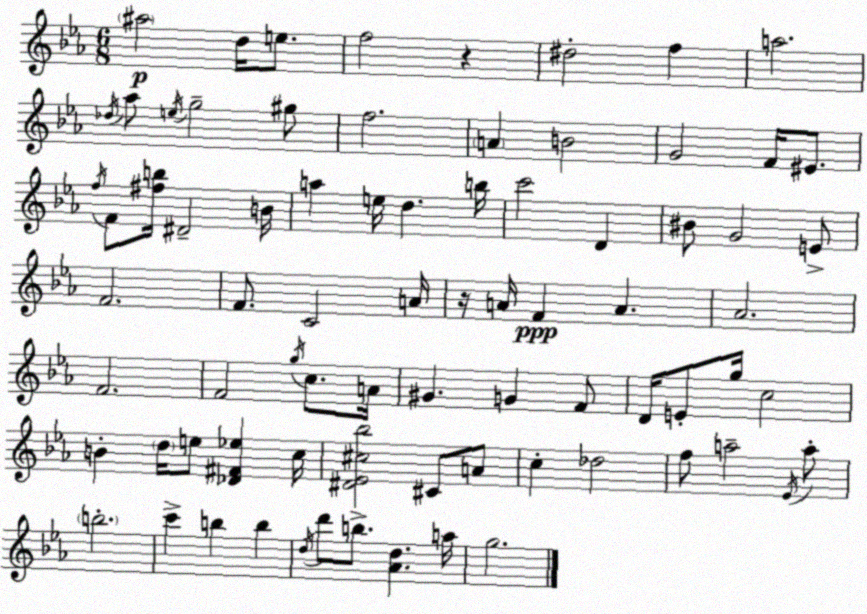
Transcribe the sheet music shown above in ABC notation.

X:1
T:
M:6/8
L:1/8
K:Cm
!p!^a4 d/2 =e3/2 | f4 z2 | .^d4 f2 | =a6 |
{/_d/2} a {/=e/2} !tenuto!g4 ^g | f6 | =A2 =B4 | G4 F/2 ^E3/2 |
{/f/2} F [^f=b]/2 !tenuto!^D4 =B/2 | =a2 =e/2 d3 =b/2 | c'4 D2 | ^B G4 !accent!=E |
F6 | F3/2 C4 =A/2 | z/2 =A/2 !ppp!F2 =A3 | A6 |
F6 | F4 {/g/2} c3/2 =A/2 | ^G3 =G2 F | D/2 .=E g/2 c4 |
.=B2 d/2 =e [_D^F_e]2 c/2 | [^DE^cb]4 ^C =A | .c2 _d4 | f !tenuto!=a4 {/E/2} .=a |
.=b6 | !accent!c'2 =b2 =b2 | {/d/2} d' !accent!=b3/2 [Ad]3 =a/2 | g6 |]